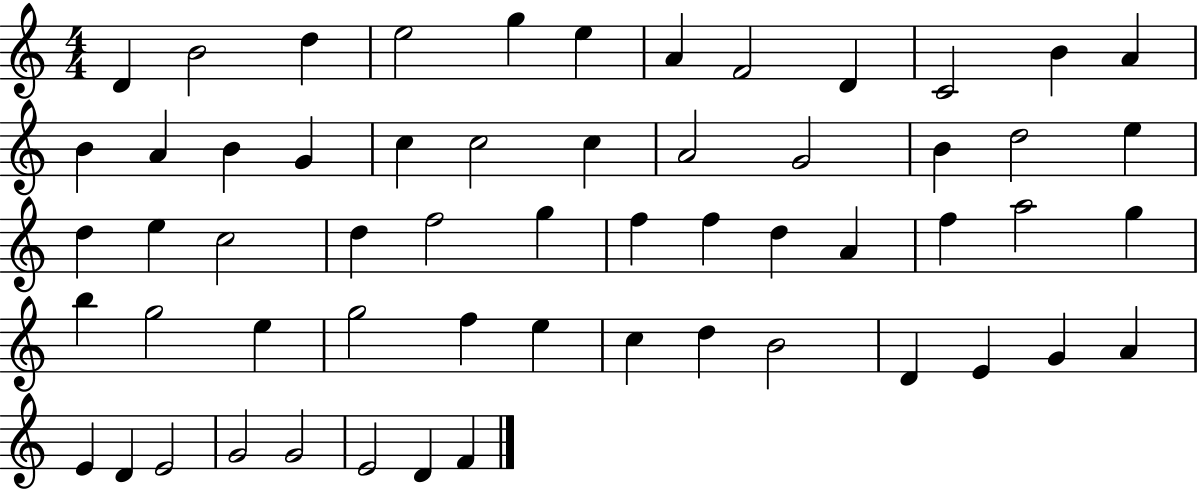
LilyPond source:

{
  \clef treble
  \numericTimeSignature
  \time 4/4
  \key c \major
  d'4 b'2 d''4 | e''2 g''4 e''4 | a'4 f'2 d'4 | c'2 b'4 a'4 | \break b'4 a'4 b'4 g'4 | c''4 c''2 c''4 | a'2 g'2 | b'4 d''2 e''4 | \break d''4 e''4 c''2 | d''4 f''2 g''4 | f''4 f''4 d''4 a'4 | f''4 a''2 g''4 | \break b''4 g''2 e''4 | g''2 f''4 e''4 | c''4 d''4 b'2 | d'4 e'4 g'4 a'4 | \break e'4 d'4 e'2 | g'2 g'2 | e'2 d'4 f'4 | \bar "|."
}